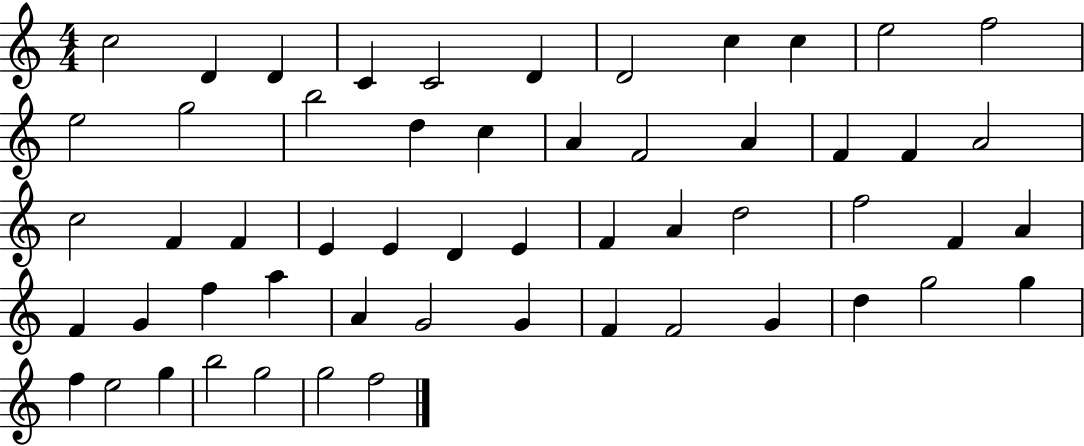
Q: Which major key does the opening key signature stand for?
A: C major